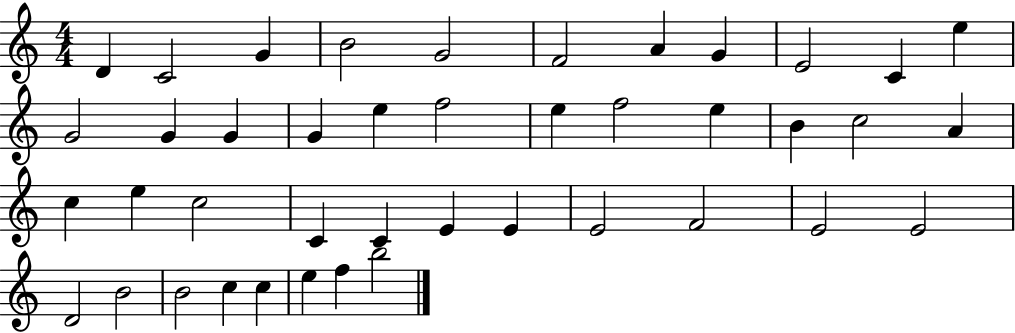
X:1
T:
M:4/4
L:1/8
K:C
D2 C4 G2 | B4 G4 | F4 A2 G2 | E4 C2 e2 |
G4 G2 G2 | G2 e2 f4 | e2 f4 e2 | B2 c4 A2 |
c2 e2 c4 | C2 C2 E2 E2 | E4 F4 | E4 E4 |
D4 B4 | B4 c2 c2 | e2 f2 b4 |]